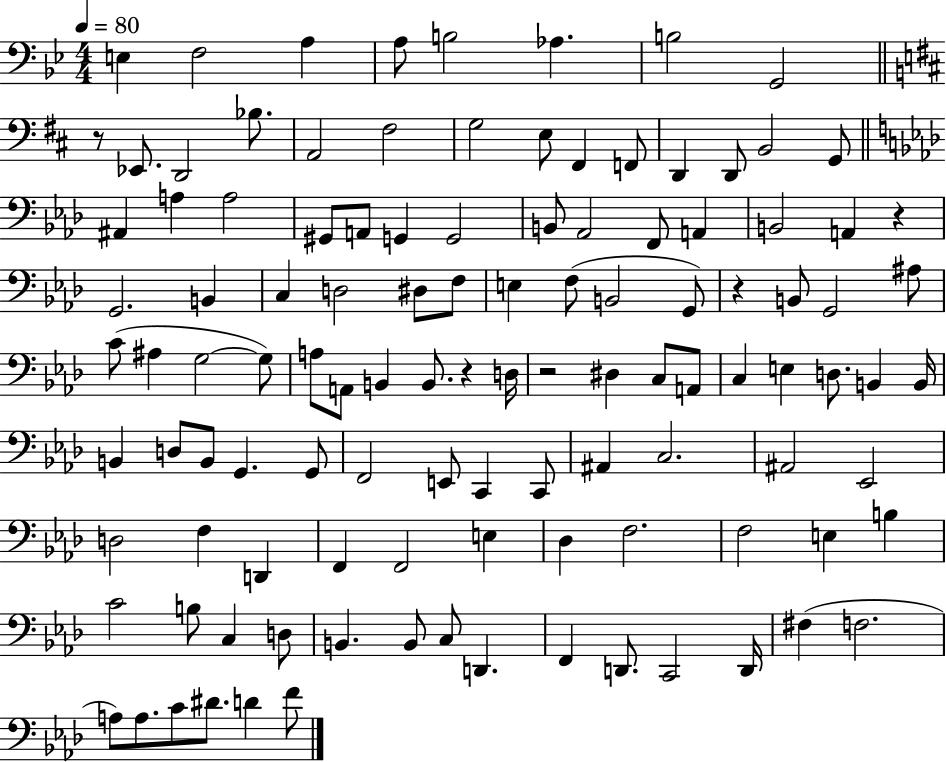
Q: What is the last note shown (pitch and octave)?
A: F4